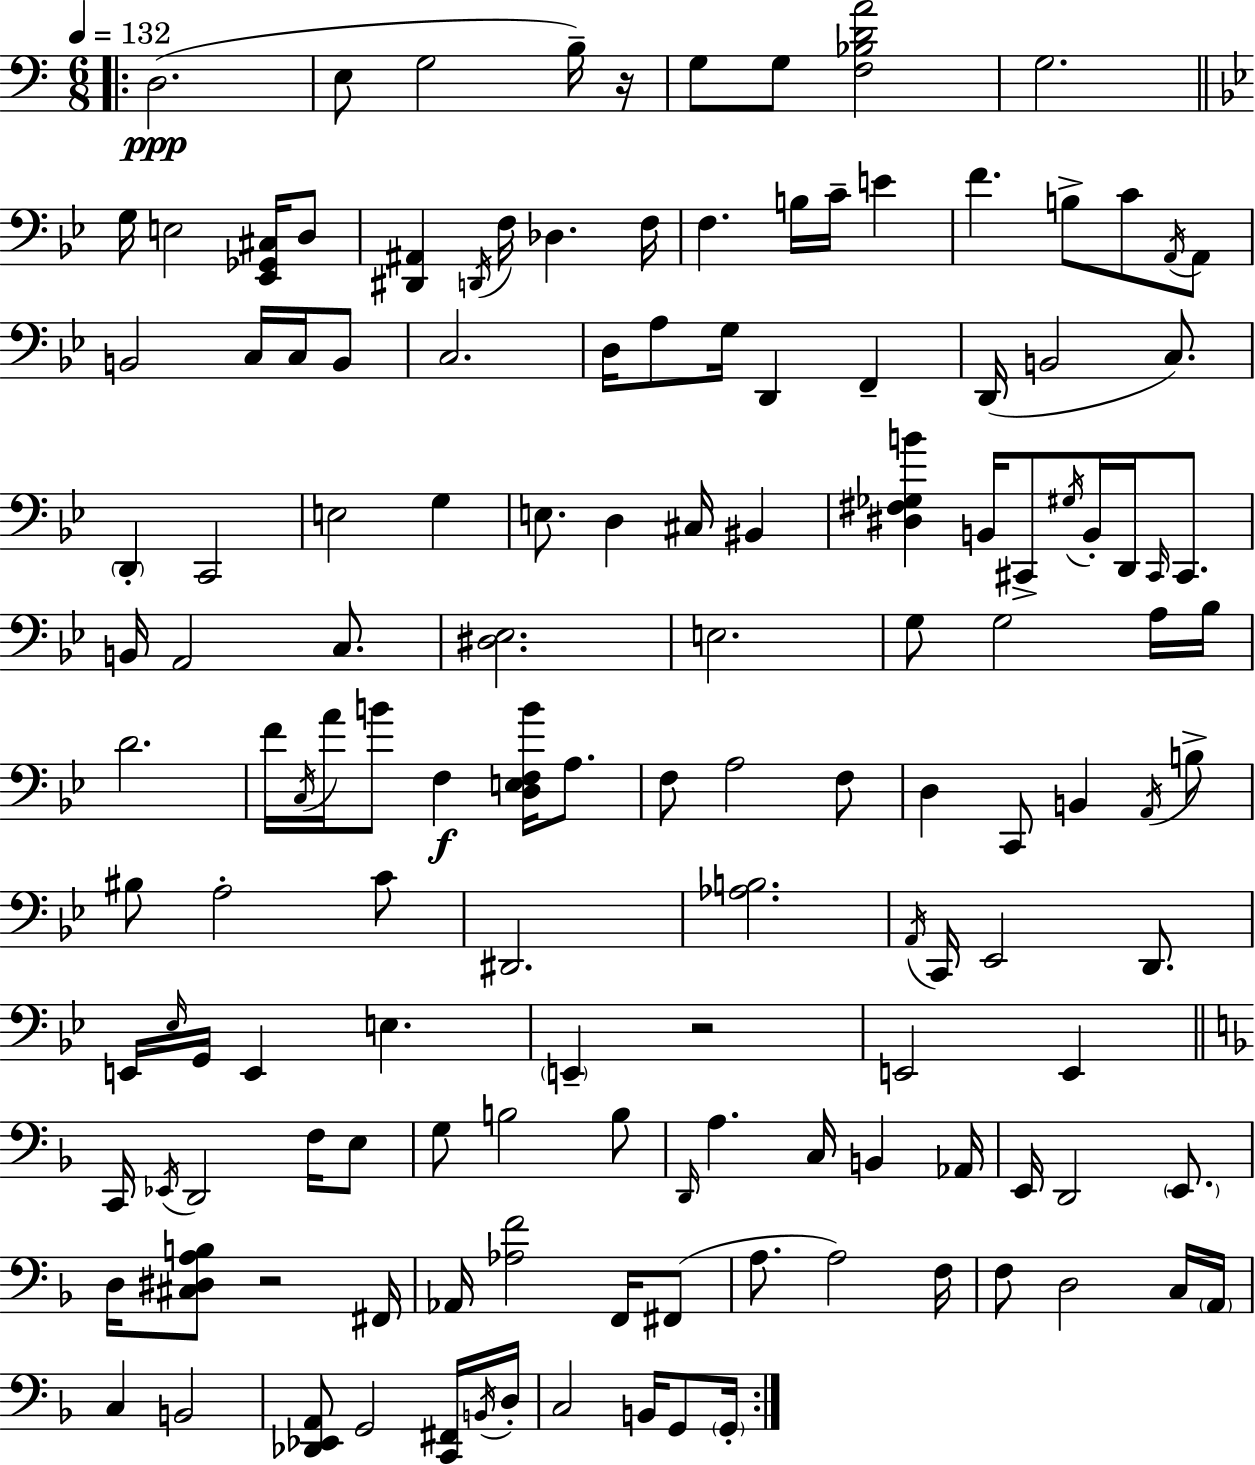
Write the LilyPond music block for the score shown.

{
  \clef bass
  \numericTimeSignature
  \time 6/8
  \key a \minor
  \tempo 4 = 132
  \repeat volta 2 { \bar ".|:" d2.(\ppp | e8 g2 b16--) r16 | g8 g8 <f bes d' a'>2 | g2. | \break \bar "||" \break \key g \minor g16 e2 <ees, ges, cis>16 d8 | <dis, ais,>4 \acciaccatura { d,16 } f16 des4. f16 | f4. b16 c'16-- e'4 | f'4. b8-> c'8 \acciaccatura { a,16 } a,8 | \break b,2 c16 c16 b,8 | c2. | d16 a8 g16 d,4 f,4-- | d,16( b,2 c8.) | \break \parenthesize d,4-. c,2 | e2 g4 | e8. d4 cis16 bis,4 | <dis fis ges b'>4 b,16 cis,8-> \acciaccatura { gis16 } b,16-. d,16 \grace { cis,16 } cis,8. | \break b,16 a,2 c8. | <dis ees>2. | e2. | g8 g2 a16 bes16 | \break d'2. | f'16 \acciaccatura { c16 } a'16 b'8 f4\f <d e f b'>16 a8. | f8 a2 f8 | d4 c,8 b,4 \acciaccatura { a,16 } b8-> | \break bis8 a2-. c'8 | dis,2. | <aes b>2. | \acciaccatura { a,16 } c,16 ees,2 d,8. | \break e,16 \grace { ees16 } g,16 e,4 e4. | \parenthesize e,4-- r2 | e,2 e,4 | \bar "||" \break \key f \major c,16 \acciaccatura { ees,16 } d,2 f16 e8 | g8 b2 b8 | \grace { d,16 } a4. c16 b,4 aes,16 | e,16 d,2 \parenthesize e,8. | \break d16 <cis dis a b>8 r2 fis,16 | aes,16 <aes f'>2 f,16 fis,8( | a8. a2) f16 | f8 d2 c16 \parenthesize a,16 | \break c4 b,2 | <des, ees, a,>8 g,2 <c, fis,>16 \acciaccatura { b,16 } d16-. | c2 b,16 g,8 \parenthesize g,16-. | }
}